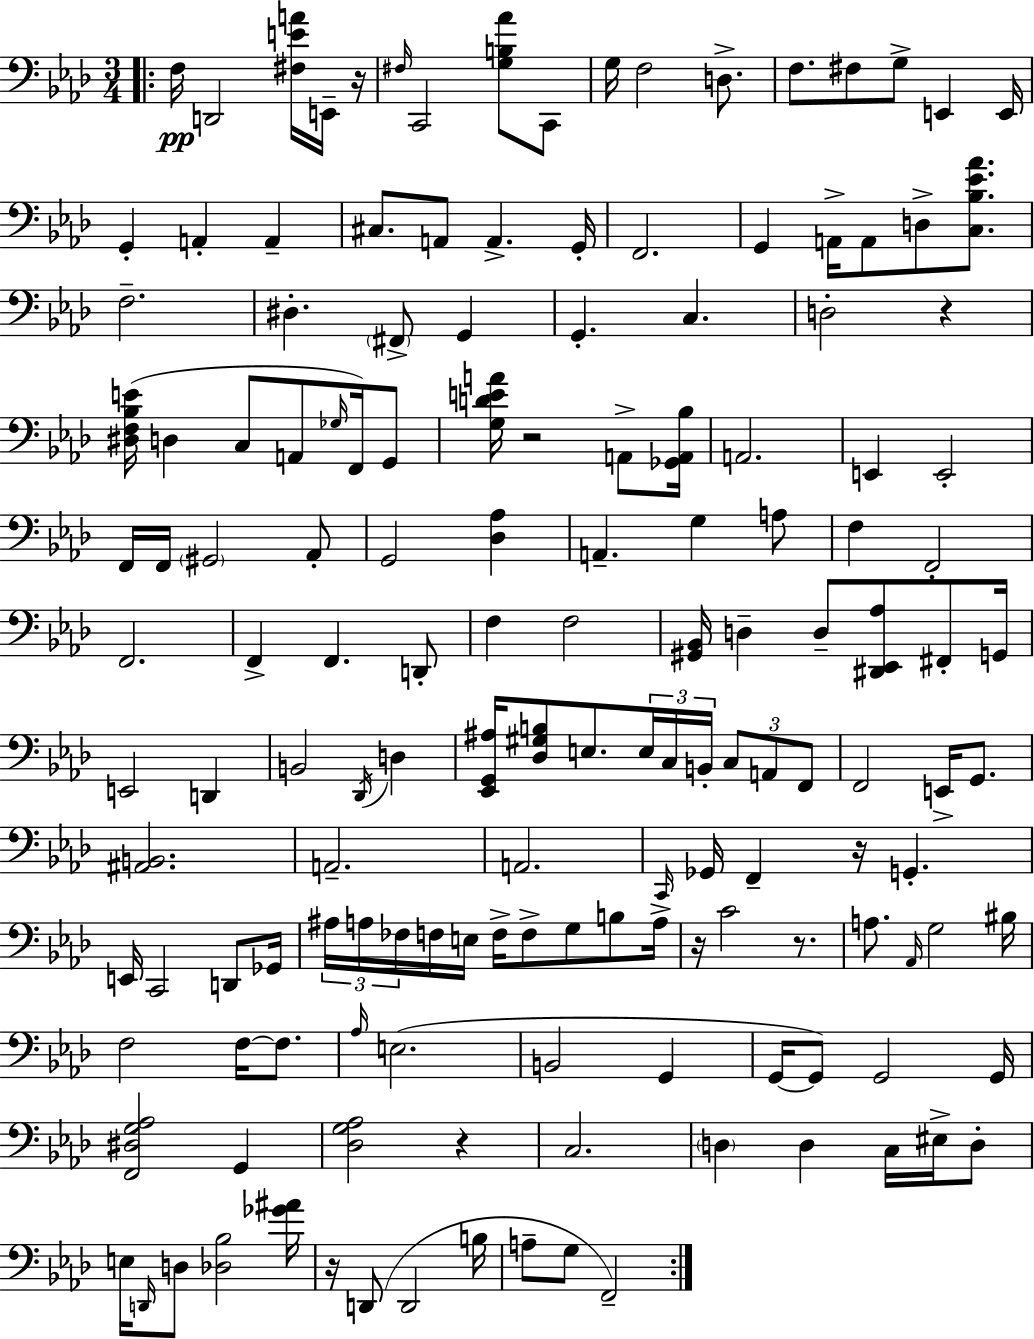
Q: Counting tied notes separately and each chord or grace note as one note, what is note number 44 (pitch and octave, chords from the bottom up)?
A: [G3,D4,E4,A4]